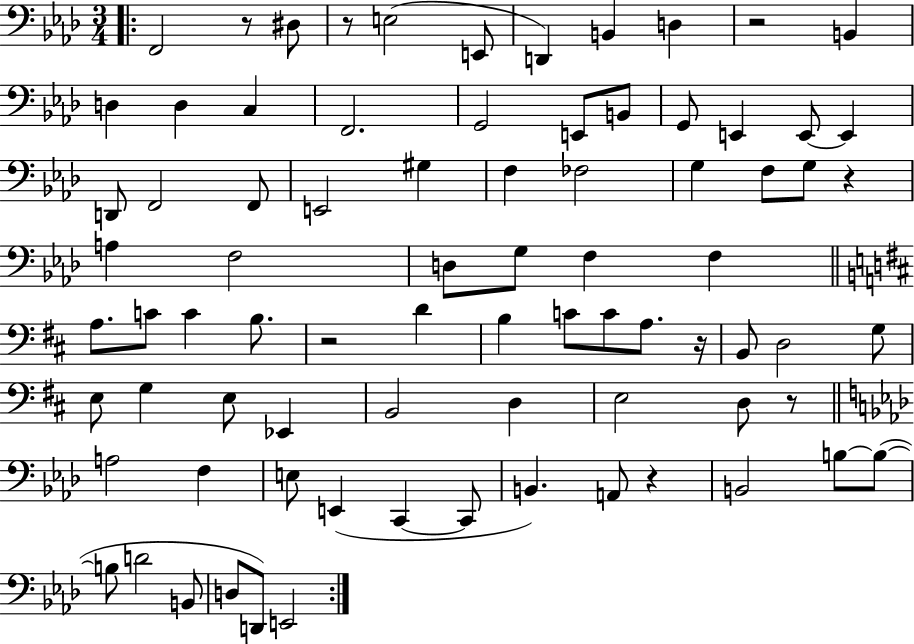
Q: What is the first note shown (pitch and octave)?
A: F2